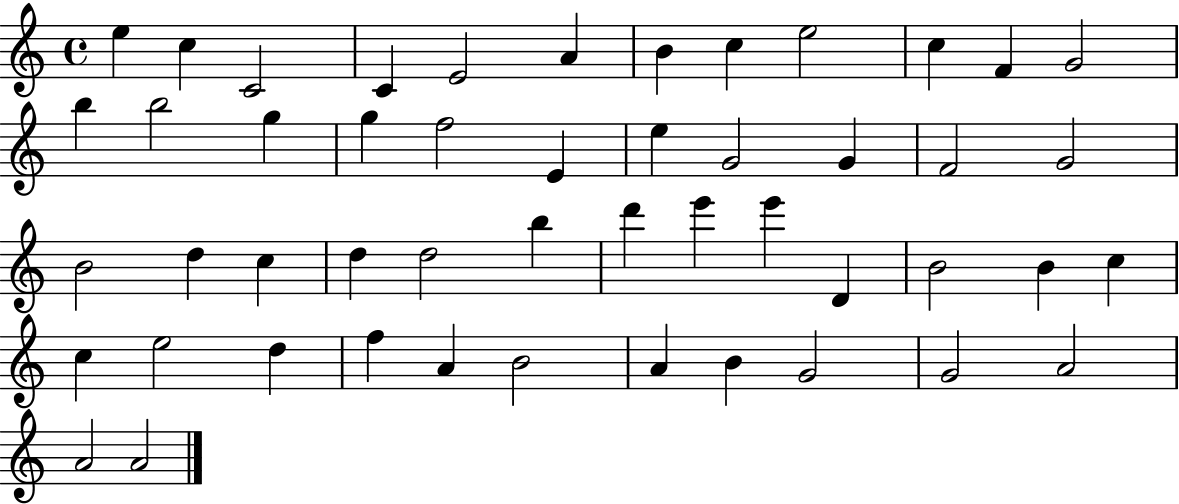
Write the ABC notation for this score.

X:1
T:
M:C
L:1/8
K:C
e2 c2 C4 | C2 E4 A2 | B2 c2 e4 | c2 F2 G4 |
b2 b4 g2 | g2 f4 E2 | e2 G4 G2 | F4 G4 |
B4 d2 c2 | d2 d4 b2 | d'2 e'2 e'2 D2 | B4 B2 c2 |
c2 e4 d2 | f2 A2 B4 | A2 B2 G4 | G4 A4 |
A4 A4 |]